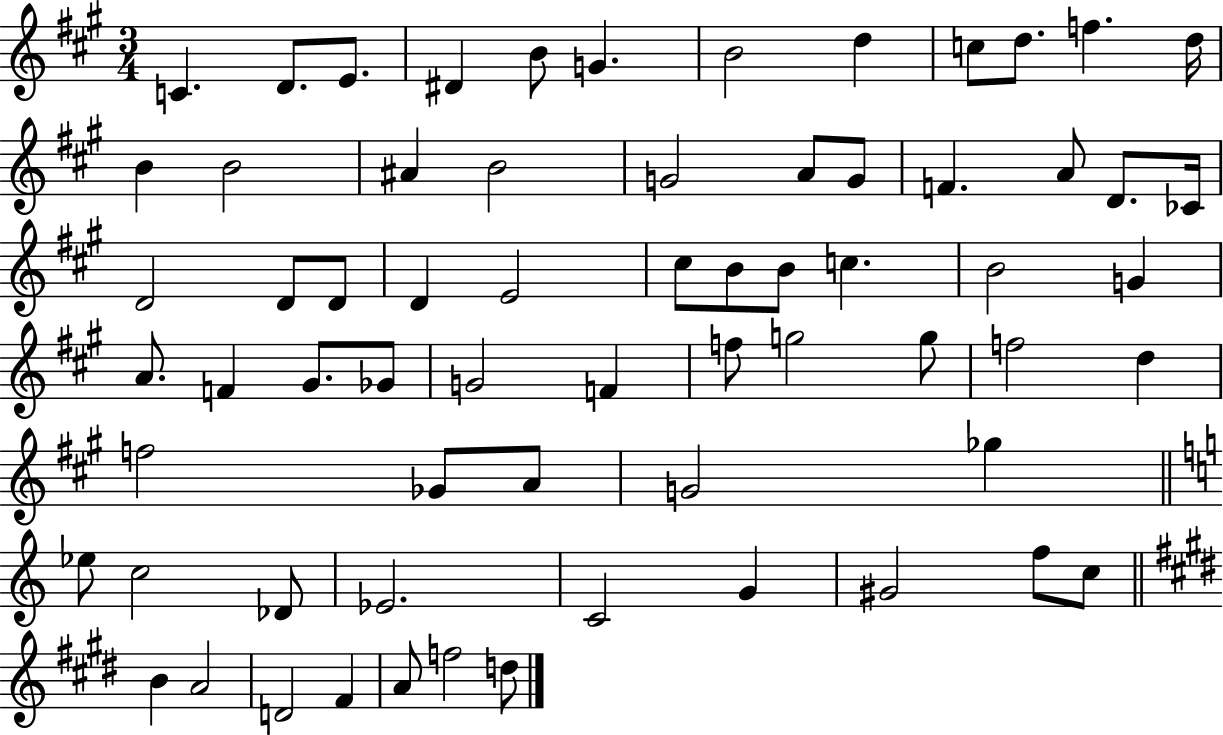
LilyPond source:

{
  \clef treble
  \numericTimeSignature
  \time 3/4
  \key a \major
  c'4. d'8. e'8. | dis'4 b'8 g'4. | b'2 d''4 | c''8 d''8. f''4. d''16 | \break b'4 b'2 | ais'4 b'2 | g'2 a'8 g'8 | f'4. a'8 d'8. ces'16 | \break d'2 d'8 d'8 | d'4 e'2 | cis''8 b'8 b'8 c''4. | b'2 g'4 | \break a'8. f'4 gis'8. ges'8 | g'2 f'4 | f''8 g''2 g''8 | f''2 d''4 | \break f''2 ges'8 a'8 | g'2 ges''4 | \bar "||" \break \key a \minor ees''8 c''2 des'8 | ees'2. | c'2 g'4 | gis'2 f''8 c''8 | \break \bar "||" \break \key e \major b'4 a'2 | d'2 fis'4 | a'8 f''2 d''8 | \bar "|."
}